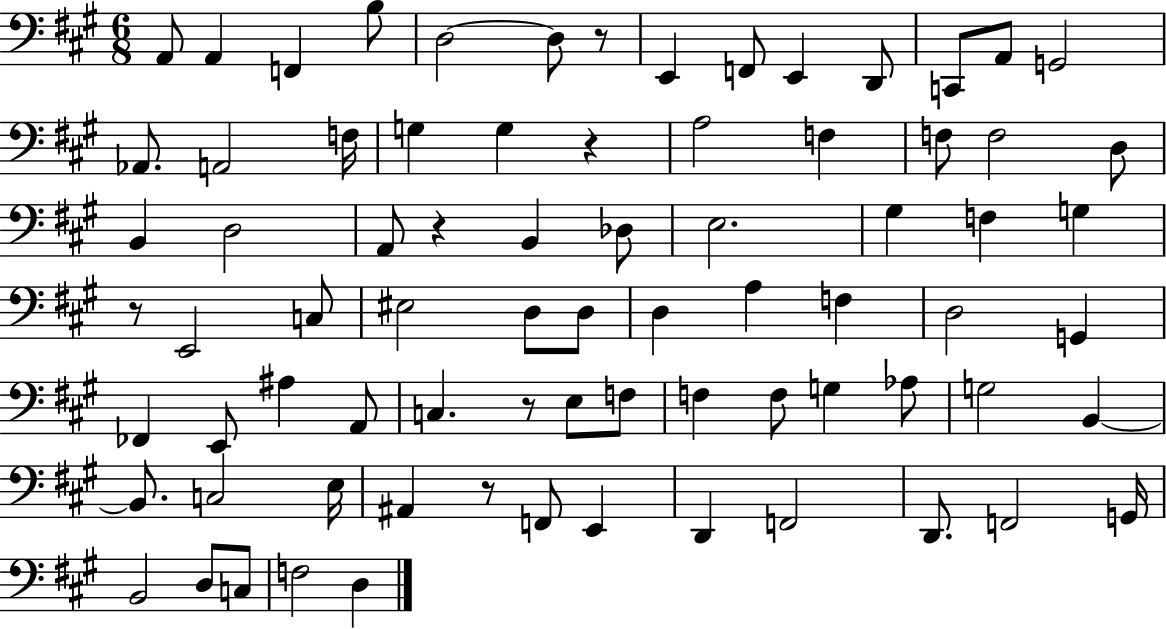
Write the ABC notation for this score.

X:1
T:
M:6/8
L:1/8
K:A clef=bass
A,, A,,2 =F,,2 B, | D,4- D, z | E,,2 =F,, E,,2 D,, | =C,, A,, =G,,4 |
_A,,3/2 =A,,4 =F,/2 | =G,2 =G,2 z2 | A,4 =F,2 | =F, =F,4 D, |
B,,2 D,4 | A,, z2 B,,2 _D, | E,6 | G,2 =F,2 =G,2 |
z E,,4 =C, | ^E,4 D, D, | D,2 A,2 =F,2 | D,4 =G,,2 |
_F,,2 E,, ^A,2 =A,, | =C,3 z E, =F, | =F,2 =F, =G,2 _A, | =G,4 B,,2- |
B,,3/2 =C,4 E,/2 | ^A,,2 z =F,, E,,2 | D,,2 =F,,4 | D,,3/2 =F,,4 =G,,/2 |
B,,4 D, =C, | =F,4 D,2 |]